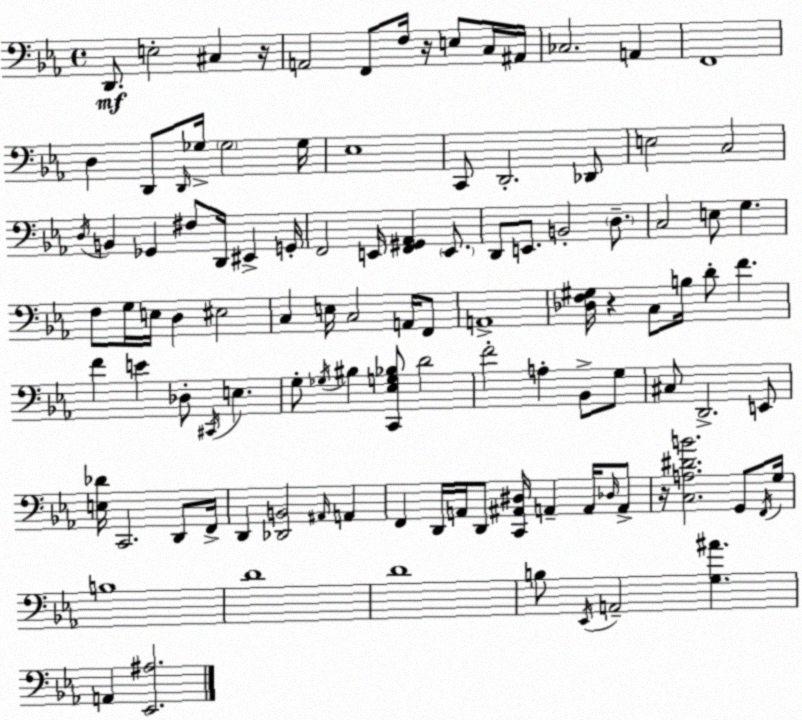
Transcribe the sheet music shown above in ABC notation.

X:1
T:
M:C
L:1/8
K:Cm clef=bass
!mf!D,,3/2 .=E,4 ^C,2 z/2 | =A,,4 F,, F,/2 z/2 =E, C,/2 ^A,,/2 | _C,6 =A,,2 | F,,8 |
D,2 D,, {D,,/2} !accent!_G,/2 _G,4 _G,/2 | E,8 | C,, .D,,6 _D,, | =E,4 C,4 |
{/D,/2} =B,,2 _G,,2 ^F, D,,/2 !accent!^E,,2 .=G,,/2 | F,,4 =E,,/2 [F,,^G,,A,,]2 =E,,3/2 | D,, =E,,3/2 .=B,,4 !tenuto!D,3/2 | C,4 =E, G,3 |
F, G,/2 =E,/2 D,2 ^E,4 | C,2 =E,/2 C,4 =A,,/2 F,, | !accent!=A,,8 | [_D,F,^G,]/2 z2 C, =B,/2 .=D F3 |
F2 =E2 ._D, {/^C,,/2} =E,3 | .G, {/_G,/2} ^B,2 [C,,E,=G,_B,] D4 | .F4 .=A,2 !accent!B,, G, | ^C, !accent!D,,6 =E,, |
[=E,_D]/2 C,,6 =D,, !accent!F,,/2 | D,,2 [_D,,=B,,]4 {^A,,/2} =A,,2 | F,,2 D,,/2 =A,,/2 D,, [C,,^A,,^D,]/2 !tenuto!=A,,2 =A,,/2 {_D,/2} !accent!=A,, | z/2 [C,=A,^D=B]6 G,, {/F,,/2} G,/2 |
=B,8 | D8 | D8 | =B, {/E,,/2} !tenuto!=A,,4 [G,^A]3 |
=A,,2 [E,,^A,]6 |]